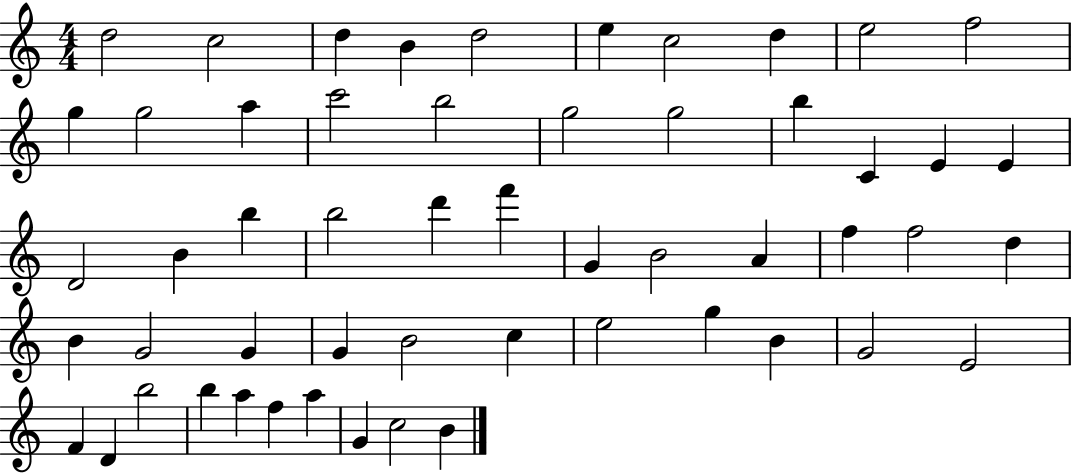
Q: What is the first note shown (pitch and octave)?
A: D5